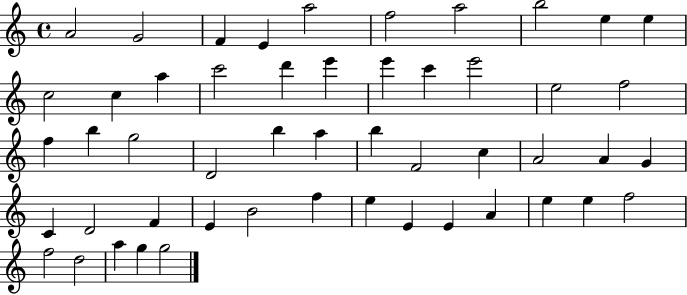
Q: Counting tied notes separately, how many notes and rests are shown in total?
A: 51